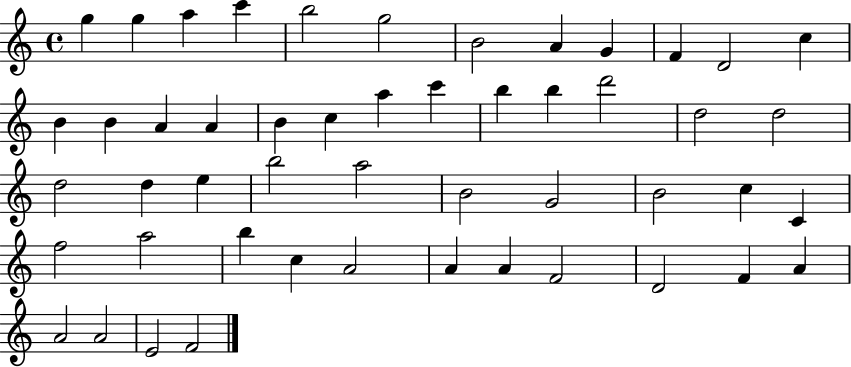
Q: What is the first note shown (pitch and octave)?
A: G5